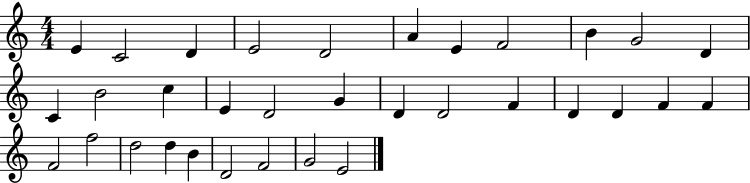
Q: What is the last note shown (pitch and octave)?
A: E4